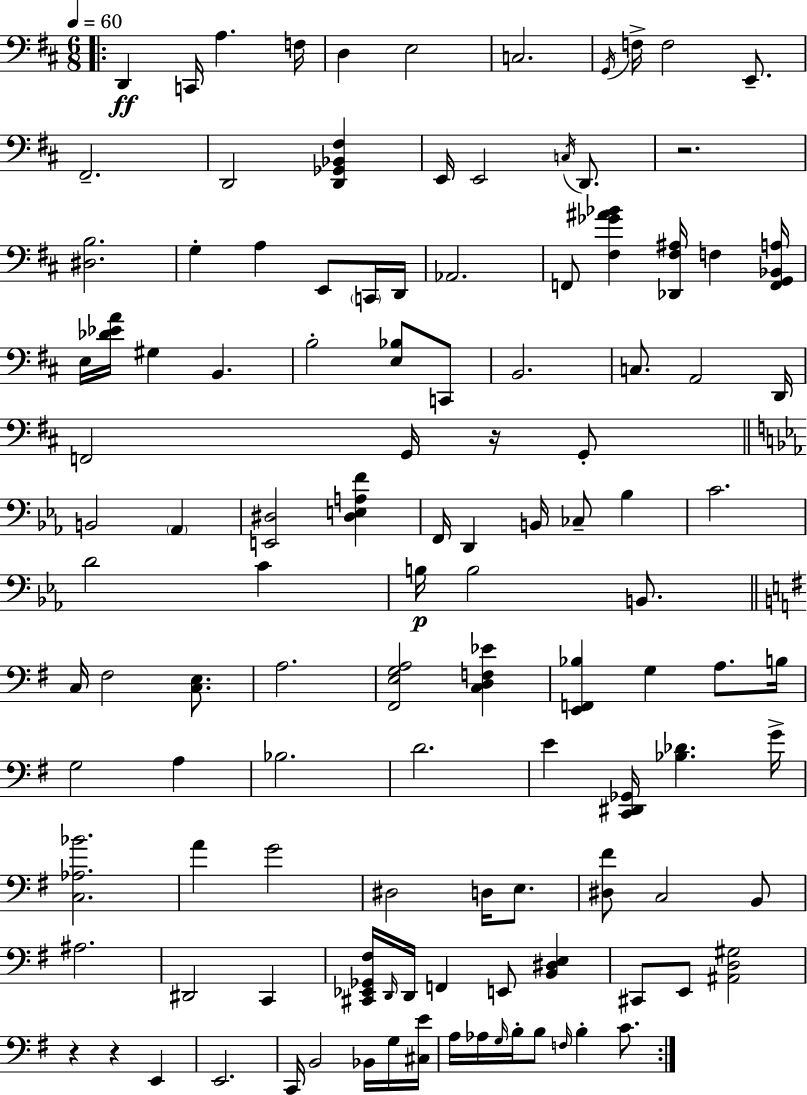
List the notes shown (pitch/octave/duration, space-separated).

D2/q C2/s A3/q. F3/s D3/q E3/h C3/h. {G2/s} F3/s F3/h E2/e. F#2/h. D2/h [D2,Gb2,Bb2,F#3]/q E2/s E2/h {C3/s} D2/e. R/h. [D#3,B3]/h. G3/q A3/q E2/e C2/s D2/s Ab2/h. F2/e [F#3,Gb4,A#4,Bb4]/q [Db2,F#3,A#3]/s F3/q [F2,G2,Bb2,A3]/s E3/s [Db4,Eb4,A4]/s G#3/q B2/q. B3/h [E3,Bb3]/e C2/e B2/h. C3/e. A2/h D2/s F2/h G2/s R/s G2/e B2/h Ab2/q [E2,D#3]/h [D#3,E3,A3,F4]/q F2/s D2/q B2/s Cb3/e Bb3/q C4/h. D4/h C4/q B3/s B3/h B2/e. C3/s F#3/h [C3,E3]/e. A3/h. [F#2,E3,G3,A3]/h [C3,D3,F3,Eb4]/q [E2,F2,Bb3]/q G3/q A3/e. B3/s G3/h A3/q Bb3/h. D4/h. E4/q [C2,D#2,Gb2]/s [Bb3,Db4]/q. G4/s [C3,Ab3,Bb4]/h. A4/q G4/h D#3/h D3/s E3/e. [D#3,F#4]/e C3/h B2/e A#3/h. D#2/h C2/q [C#2,Eb2,Gb2,F#3]/s {D2/s} D2/s F2/q E2/e [B2,D#3,E3]/q C#2/e E2/e [A#2,D3,G#3]/h R/q R/q E2/q E2/h. C2/s B2/h Bb2/s G3/s [C#3,E4]/s A3/s Ab3/s {G3/s} B3/s B3/e {F3/s} B3/q C4/e.